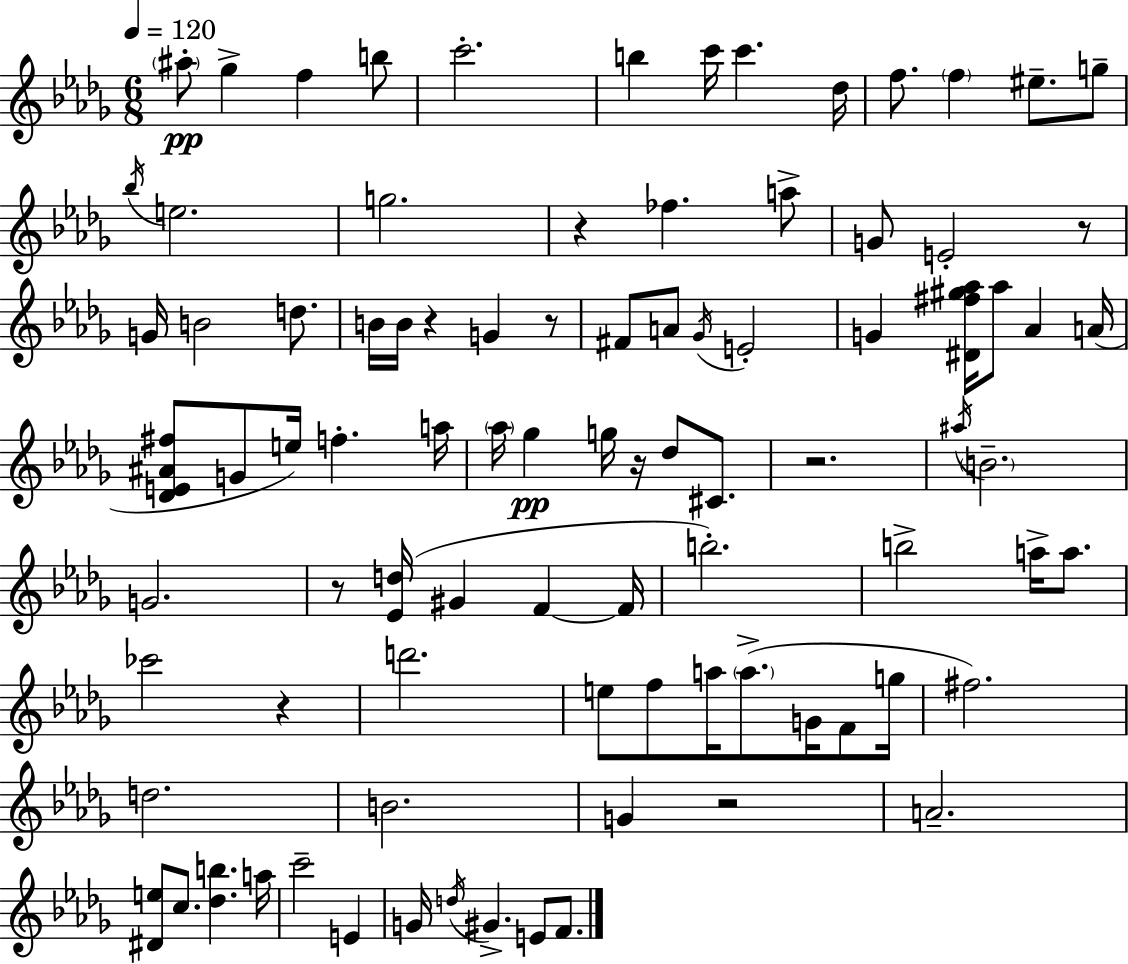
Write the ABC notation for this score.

X:1
T:
M:6/8
L:1/8
Q:1/4=120
K:Bbm
!pp!.^a !accent!g2 f2 =b | .c'6 | =b2 c'/2 c'3 d/2 | f3/2 f2 !tenuto!^e3/2 !tenuto!=g |
{/b/2} =e6 | =g6 | z2 _f3 !accent!=a | =G .=E4 z |
=G/2 =B4 =d3/2 | =B/2 =B/2 z2 =G2 z | ^F =A {/G/2} .=E4 | =G2 [^D^f^ga]/2 a A2 (=A/2 |
[D=E^A^f] =G =e/2) .=f3 =a/2 | a/2 !pp!g2 =g/2 z/2 d ^C3/2 | z6 | {/^a/2} !tenuto!=B6 |
=G6 | z ([E=d]/2 ^G2 F2- F/2 | .=b6) | !accent!=b4 !accent!=a/2 =a3/2 |
_c'4 z2 | =d'6 | =e f =a/2 (!accent!=a3/2 =G/2 F =g/2 | ^f6) |
=d6 | =B6 | =G2 z4 | !tenuto!=A6 |
[^D=e] c3/2 [_d=b]3 =a/2 | !tenuto!c'4 =E2 | =G/2 {/=d/2} !accent!^G3 =E F3/2 |]